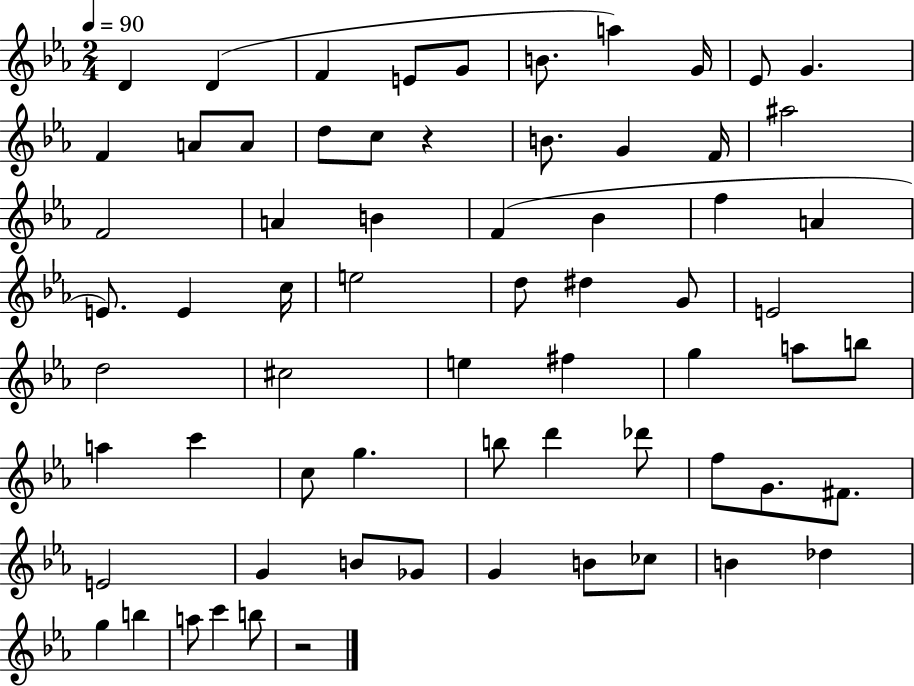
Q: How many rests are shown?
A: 2